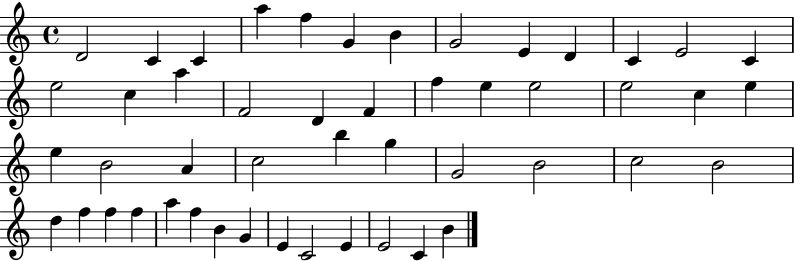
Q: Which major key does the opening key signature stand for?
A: C major